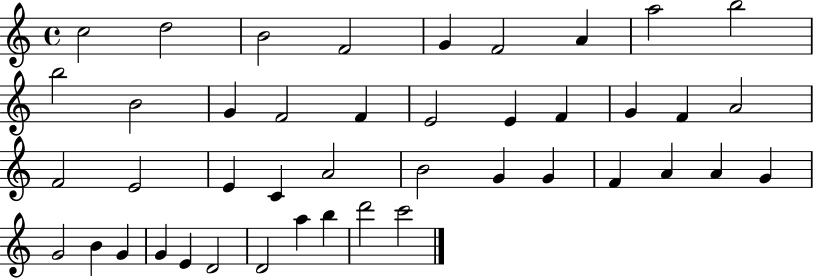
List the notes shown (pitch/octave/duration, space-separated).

C5/h D5/h B4/h F4/h G4/q F4/h A4/q A5/h B5/h B5/h B4/h G4/q F4/h F4/q E4/h E4/q F4/q G4/q F4/q A4/h F4/h E4/h E4/q C4/q A4/h B4/h G4/q G4/q F4/q A4/q A4/q G4/q G4/h B4/q G4/q G4/q E4/q D4/h D4/h A5/q B5/q D6/h C6/h